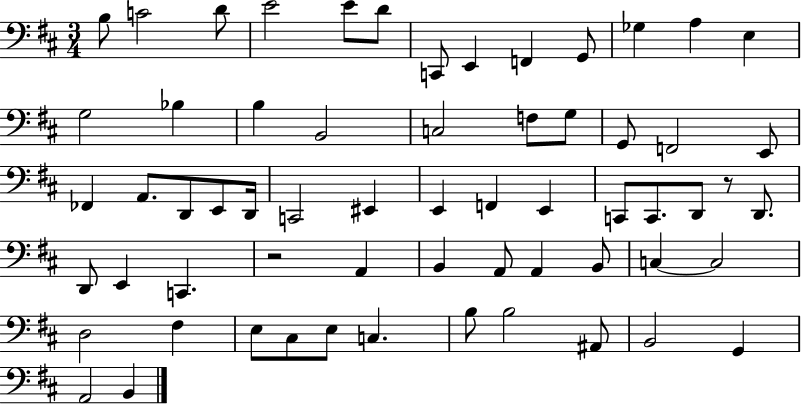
B3/e C4/h D4/e E4/h E4/e D4/e C2/e E2/q F2/q G2/e Gb3/q A3/q E3/q G3/h Bb3/q B3/q B2/h C3/h F3/e G3/e G2/e F2/h E2/e Fb2/q A2/e. D2/e E2/e D2/s C2/h E#2/q E2/q F2/q E2/q C2/e C2/e. D2/e R/e D2/e. D2/e E2/q C2/q. R/h A2/q B2/q A2/e A2/q B2/e C3/q C3/h D3/h F#3/q E3/e C#3/e E3/e C3/q. B3/e B3/h A#2/e B2/h G2/q A2/h B2/q